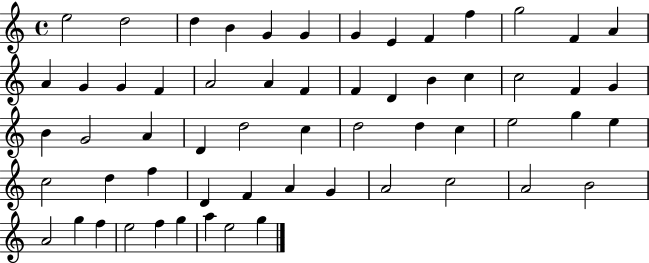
E5/h D5/h D5/q B4/q G4/q G4/q G4/q E4/q F4/q F5/q G5/h F4/q A4/q A4/q G4/q G4/q F4/q A4/h A4/q F4/q F4/q D4/q B4/q C5/q C5/h F4/q G4/q B4/q G4/h A4/q D4/q D5/h C5/q D5/h D5/q C5/q E5/h G5/q E5/q C5/h D5/q F5/q D4/q F4/q A4/q G4/q A4/h C5/h A4/h B4/h A4/h G5/q F5/q E5/h F5/q G5/q A5/q E5/h G5/q